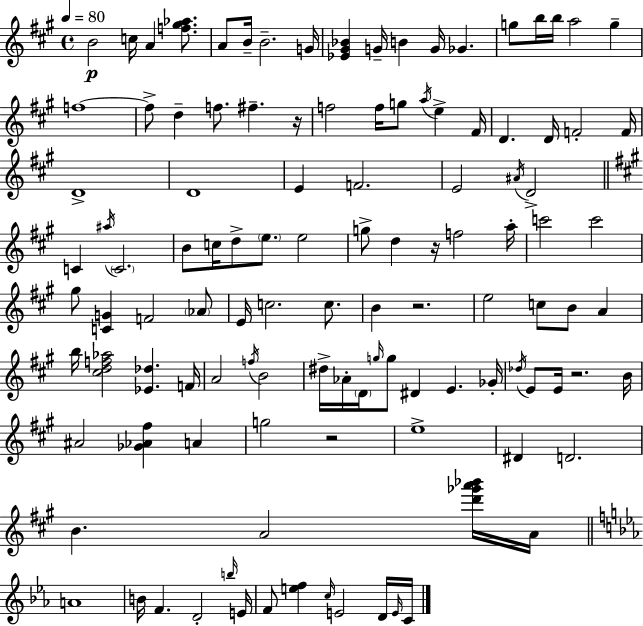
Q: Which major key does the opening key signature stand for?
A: A major